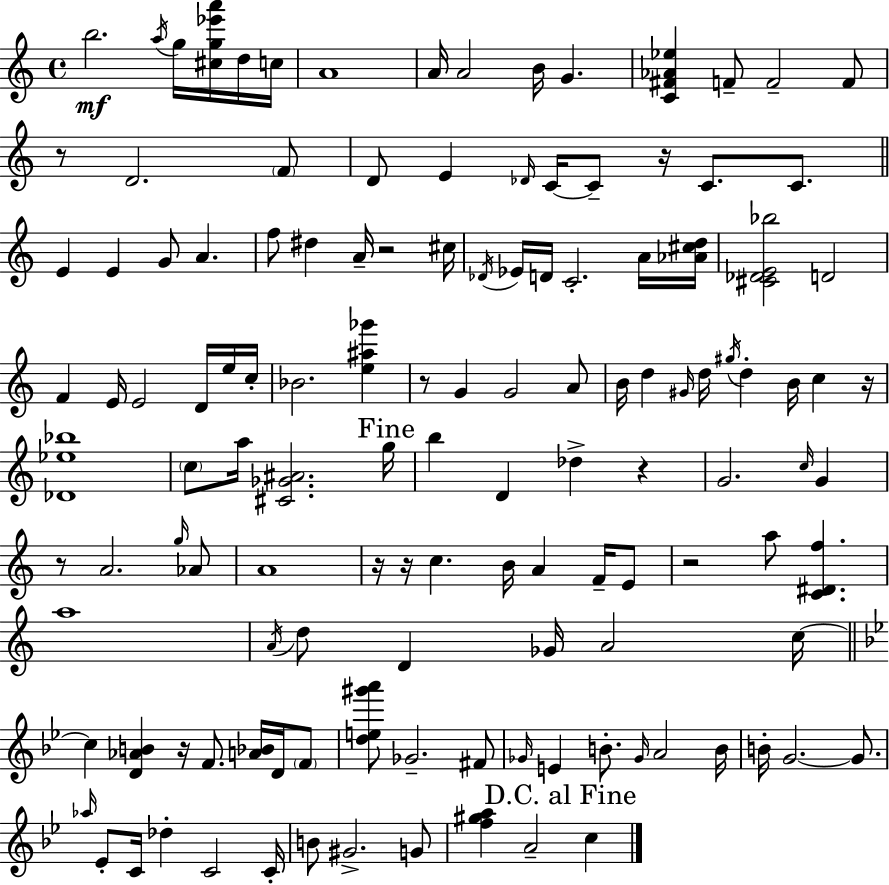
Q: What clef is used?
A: treble